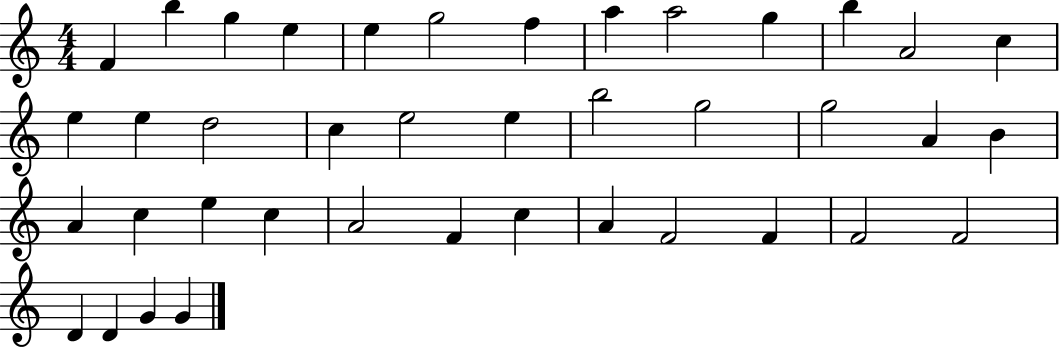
F4/q B5/q G5/q E5/q E5/q G5/h F5/q A5/q A5/h G5/q B5/q A4/h C5/q E5/q E5/q D5/h C5/q E5/h E5/q B5/h G5/h G5/h A4/q B4/q A4/q C5/q E5/q C5/q A4/h F4/q C5/q A4/q F4/h F4/q F4/h F4/h D4/q D4/q G4/q G4/q